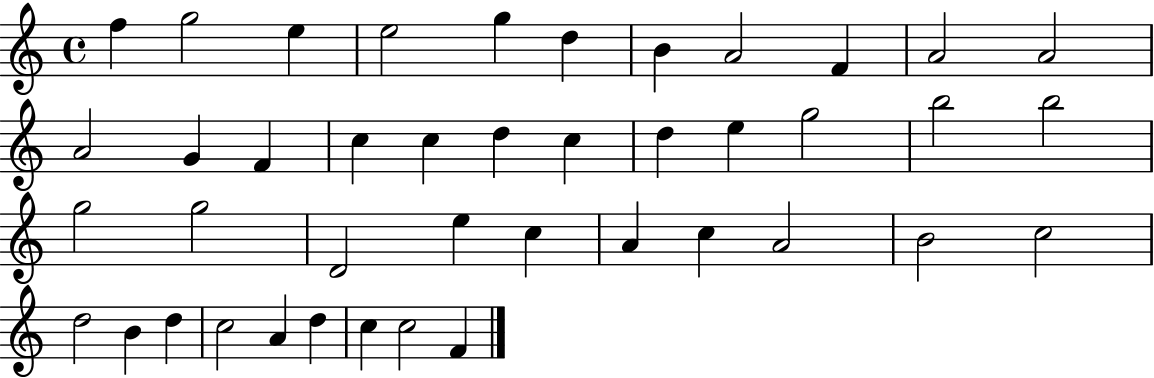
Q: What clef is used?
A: treble